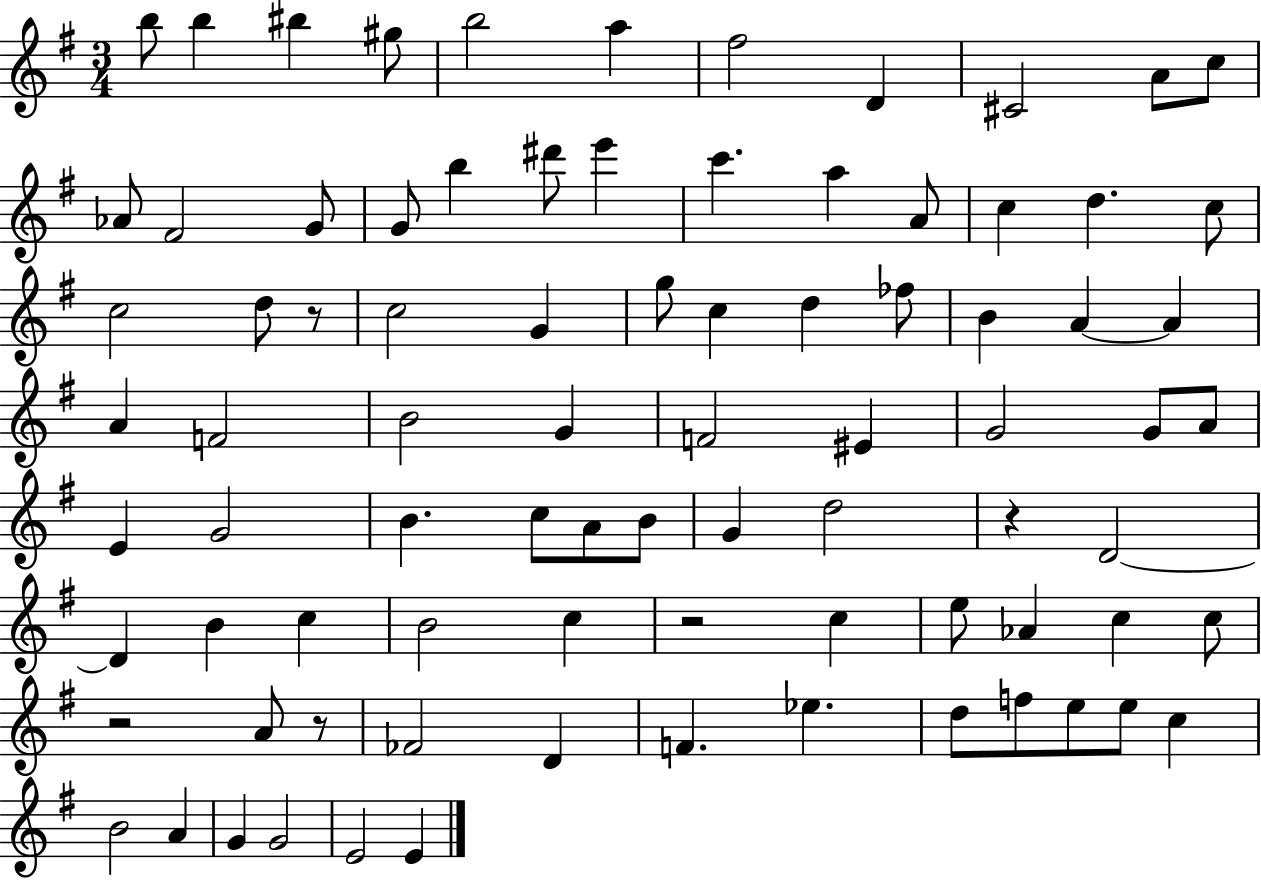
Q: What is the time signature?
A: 3/4